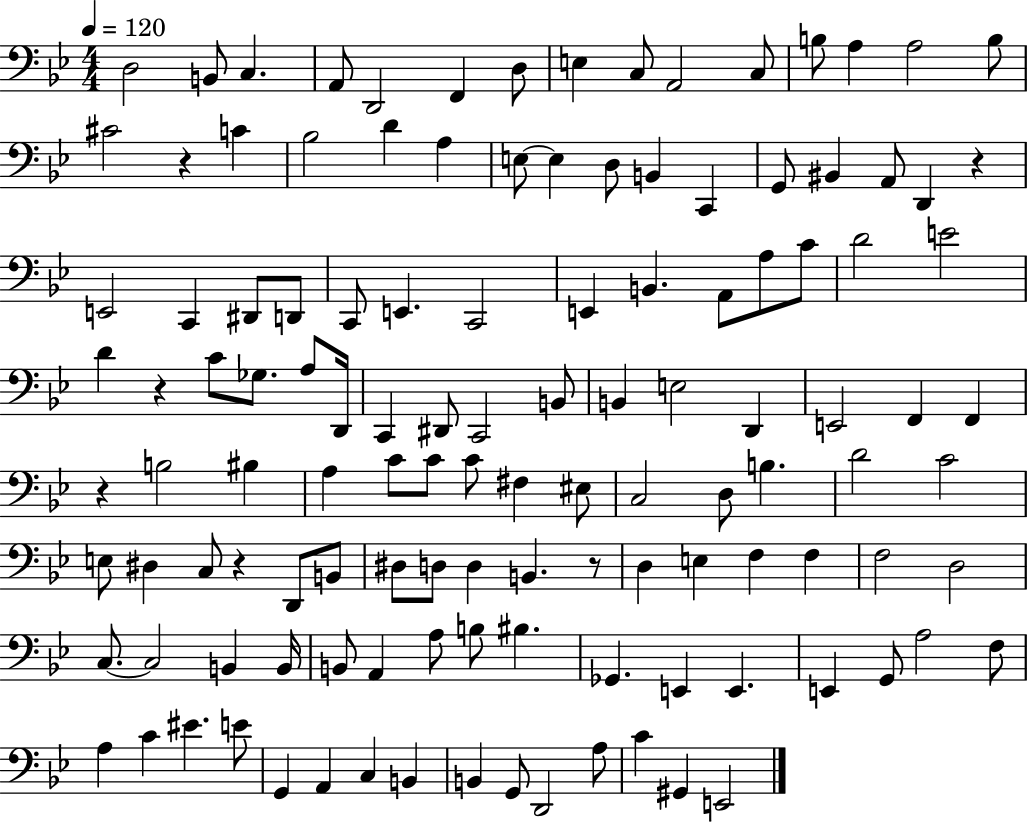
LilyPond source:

{
  \clef bass
  \numericTimeSignature
  \time 4/4
  \key bes \major
  \tempo 4 = 120
  d2 b,8 c4. | a,8 d,2 f,4 d8 | e4 c8 a,2 c8 | b8 a4 a2 b8 | \break cis'2 r4 c'4 | bes2 d'4 a4 | e8~ e4 d8 b,4 c,4 | g,8 bis,4 a,8 d,4 r4 | \break e,2 c,4 dis,8 d,8 | c,8 e,4. c,2 | e,4 b,4. a,8 a8 c'8 | d'2 e'2 | \break d'4 r4 c'8 ges8. a8 d,16 | c,4 dis,8 c,2 b,8 | b,4 e2 d,4 | e,2 f,4 f,4 | \break r4 b2 bis4 | a4 c'8 c'8 c'8 fis4 eis8 | c2 d8 b4. | d'2 c'2 | \break e8 dis4 c8 r4 d,8 b,8 | dis8 d8 d4 b,4. r8 | d4 e4 f4 f4 | f2 d2 | \break c8.~ c2 b,4 b,16 | b,8 a,4 a8 b8 bis4. | ges,4. e,4 e,4. | e,4 g,8 a2 f8 | \break a4 c'4 eis'4. e'8 | g,4 a,4 c4 b,4 | b,4 g,8 d,2 a8 | c'4 gis,4 e,2 | \break \bar "|."
}